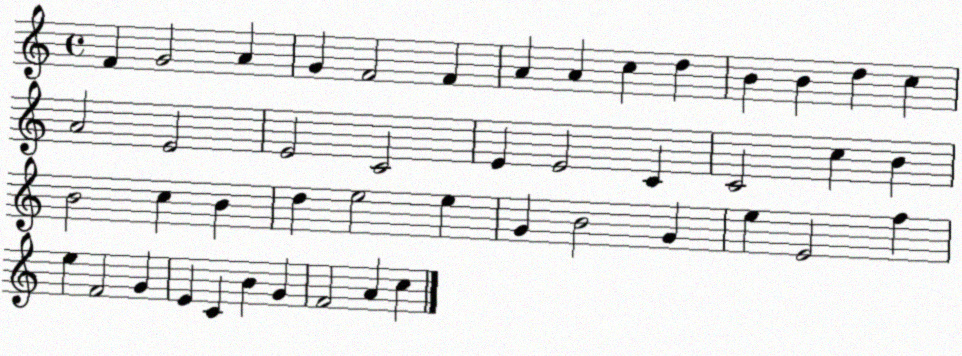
X:1
T:
M:C
L:1/8
K:C
F2 G4 A2 | G2 F4 F2 | A2 A2 c2 d2 | B2 B2 d2 c2 |
A4 E4 | E4 C4 | E2 E4 C2 | C4 c2 B2 |
B4 c2 B2 | d2 e4 e2 | G2 B4 G2 | e2 E4 f2 |
e2 F4 G2 | E2 C2 B2 G2 | F4 A2 c2 |]